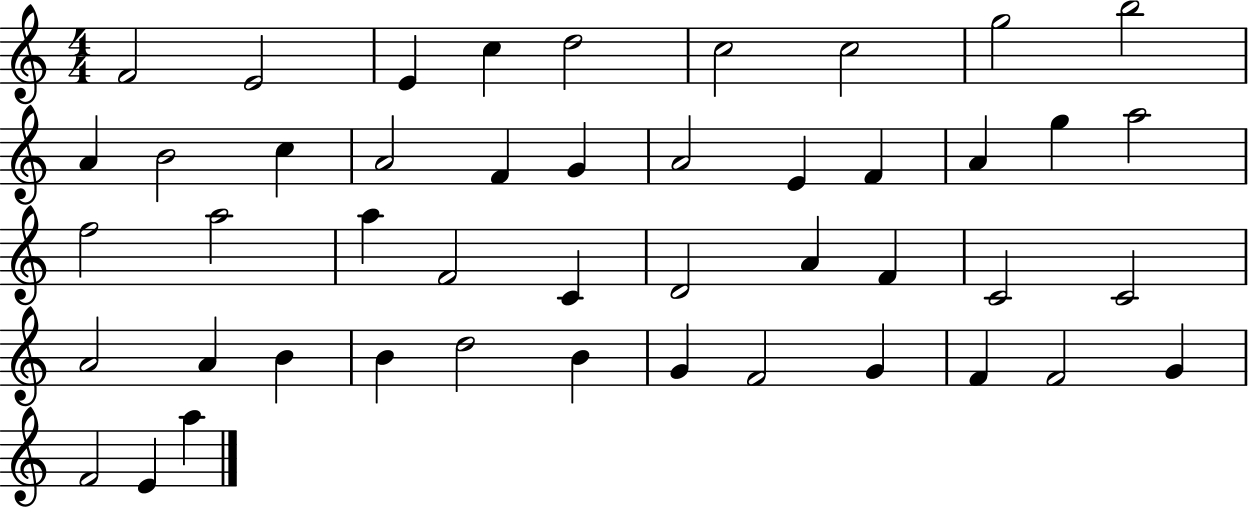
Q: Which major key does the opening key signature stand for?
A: C major